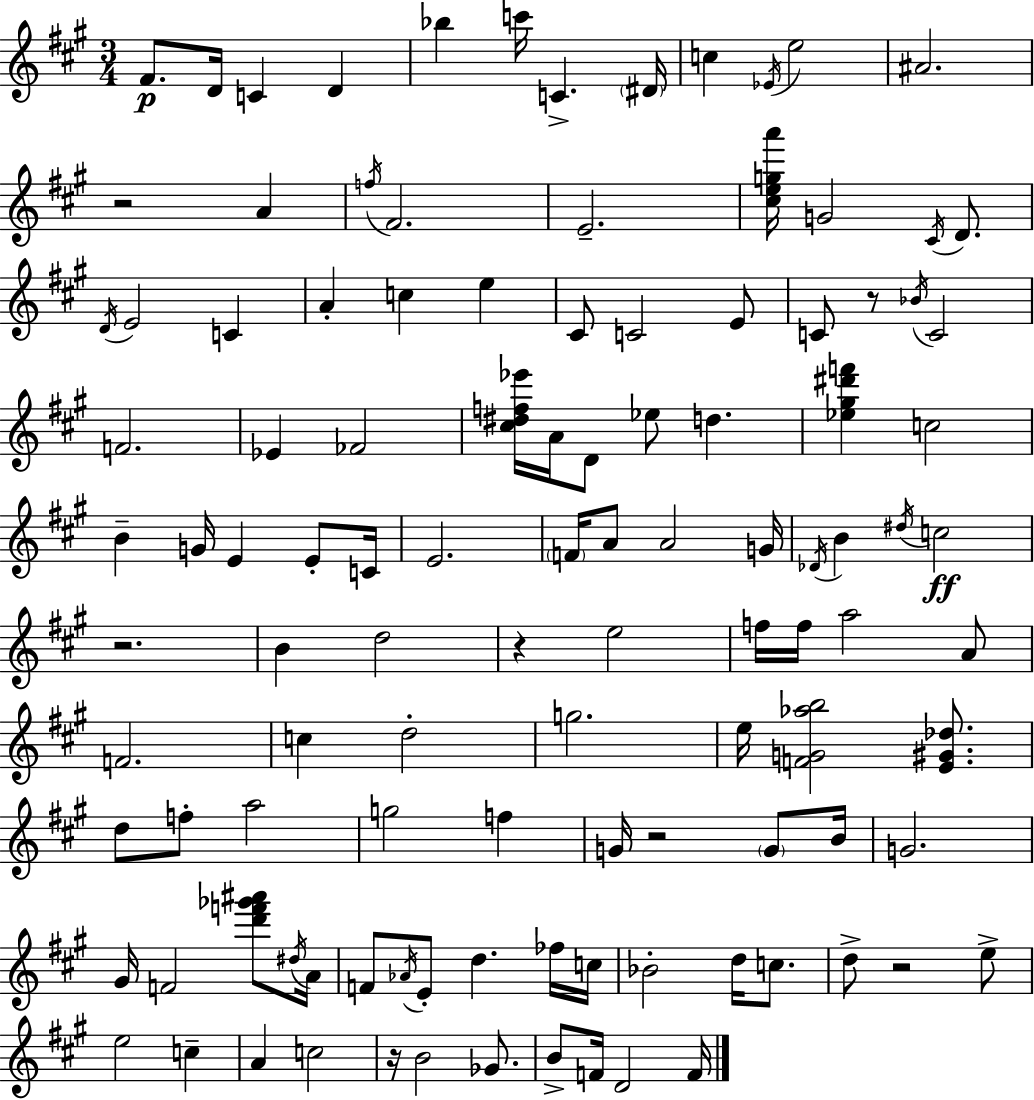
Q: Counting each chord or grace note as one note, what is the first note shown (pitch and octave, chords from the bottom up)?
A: F#4